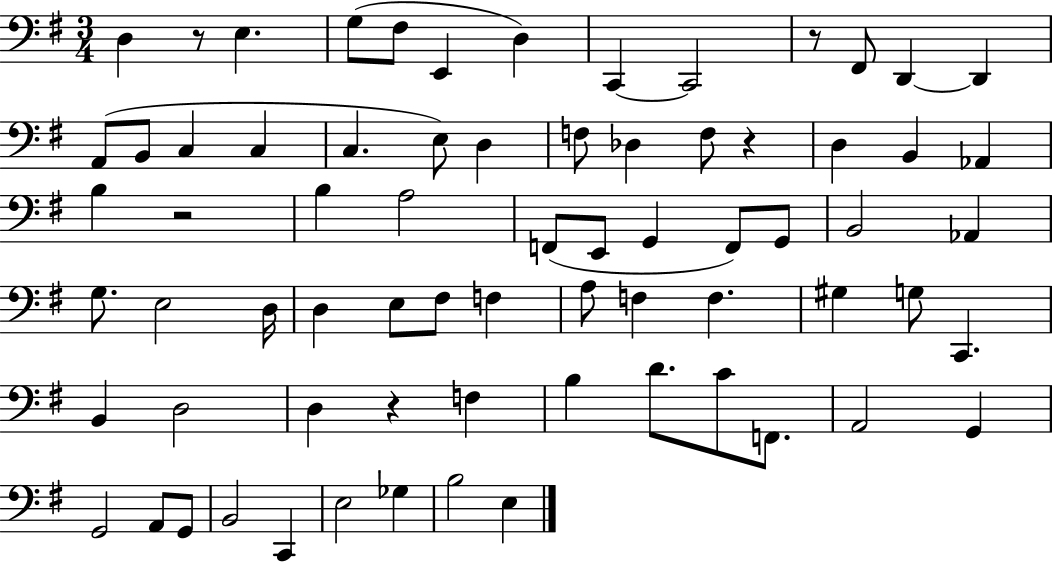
{
  \clef bass
  \numericTimeSignature
  \time 3/4
  \key g \major
  d4 r8 e4. | g8( fis8 e,4 d4) | c,4~ c,2 | r8 fis,8 d,4~ d,4 | \break a,8( b,8 c4 c4 | c4. e8) d4 | f8 des4 f8 r4 | d4 b,4 aes,4 | \break b4 r2 | b4 a2 | f,8( e,8 g,4 f,8) g,8 | b,2 aes,4 | \break g8. e2 d16 | d4 e8 fis8 f4 | a8 f4 f4. | gis4 g8 c,4. | \break b,4 d2 | d4 r4 f4 | b4 d'8. c'8 f,8. | a,2 g,4 | \break g,2 a,8 g,8 | b,2 c,4 | e2 ges4 | b2 e4 | \break \bar "|."
}